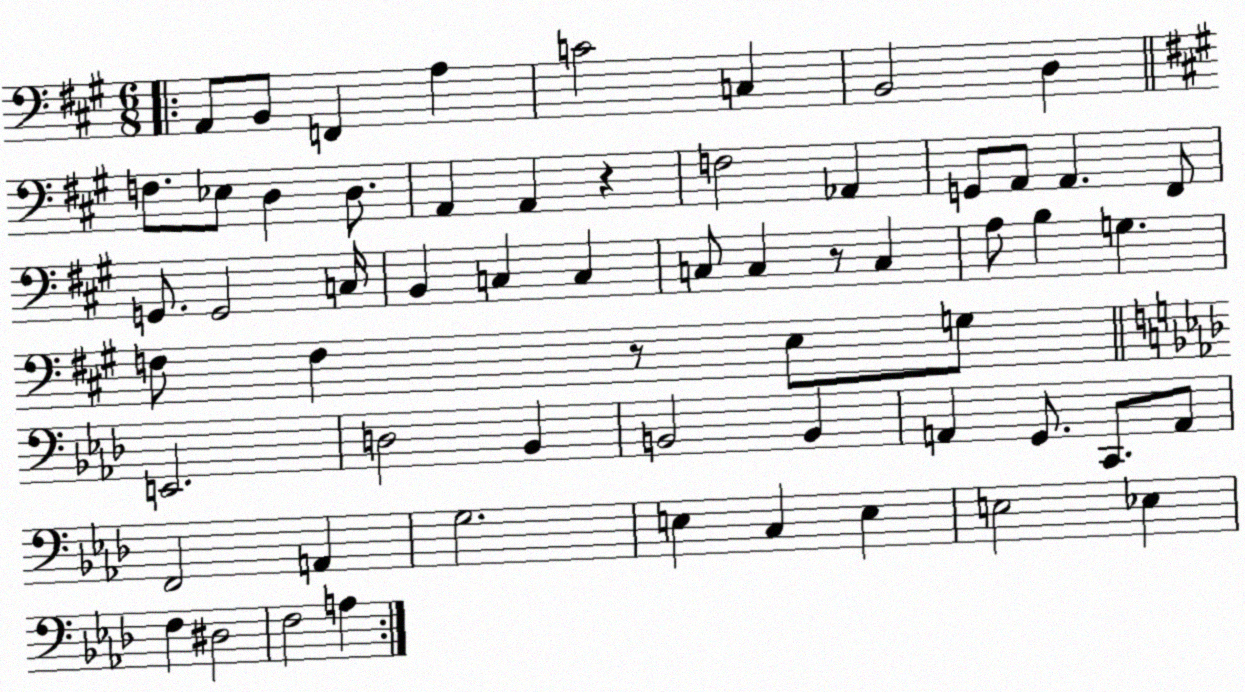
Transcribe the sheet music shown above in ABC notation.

X:1
T:
M:6/8
L:1/8
K:A clef=bass
|: A,, B,, =F,,2 A,2 | =C4 =C,2 | B,,4 D,2 ||
K:A clef=bass
=F,3/2 _E, D,2 D,3/2 | A,,2 A,,2 z2 | =F,4 _A,,2 | =G,, A,, A,,3 F,, |
=G,,3/2 =G,,4 =C,/2 | B,,2 =C,2 =C,2 | =C, =C,2 z =C,2 | A, B,2 =G,3 |
=F, =F,2 z E, =G, ||
K:Ab clef=bass
=E,,6 | =D,4 B,,2 | =B,,4 =B,,2 | =A,,2 G,,3/2 C,,3/2 =A,, |
F,,4 =A,,2 | G,6 | =E,2 C,2 =E,2 | =E,4 _E,2 |
F,2 ^D,4 | F,4 =A,2 :|